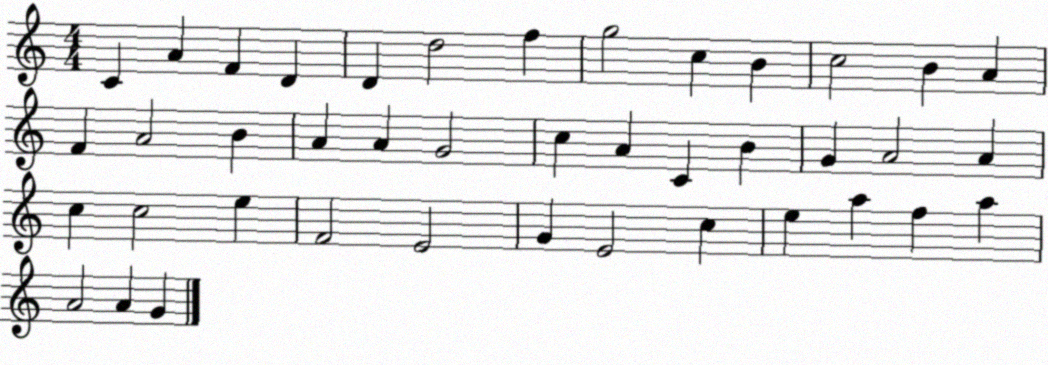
X:1
T:
M:4/4
L:1/8
K:C
C2 A2 F2 D2 | D2 d4 f2 | g4 c2 B2 | c4 B2 A2 |
F2 A4 B2 | A2 A2 G4 | c2 A2 C2 B2 | G2 A4 A2 |
c2 c4 e2 | F4 E4 | G2 E4 c2 | e2 a2 f2 a2 |
A4 A2 G2 |]